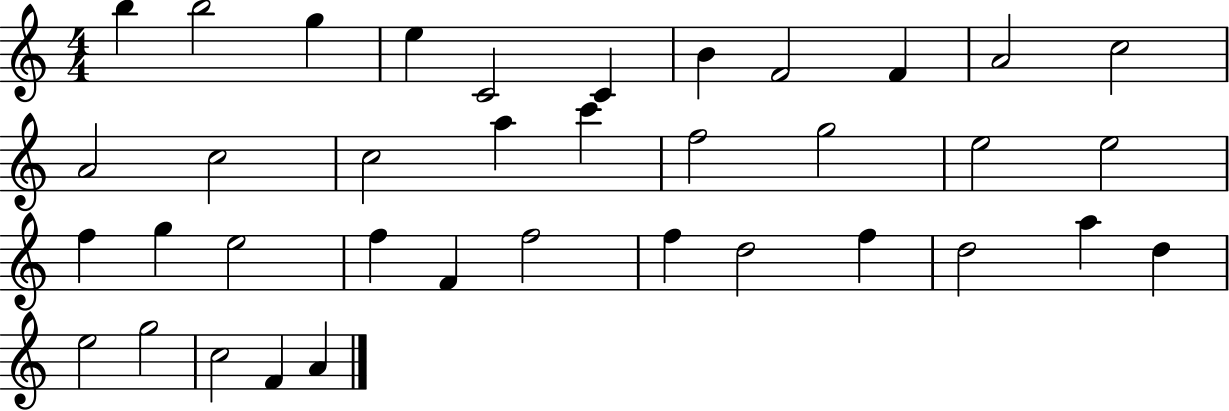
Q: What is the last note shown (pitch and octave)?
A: A4